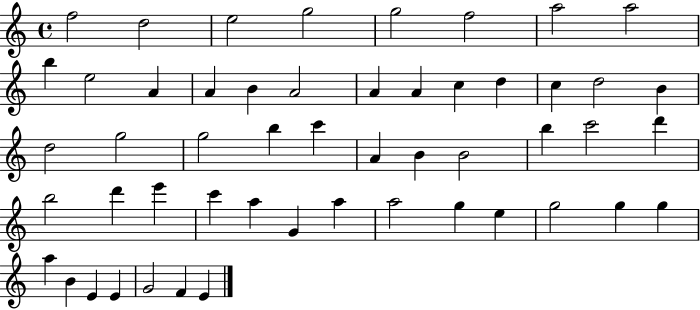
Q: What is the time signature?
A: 4/4